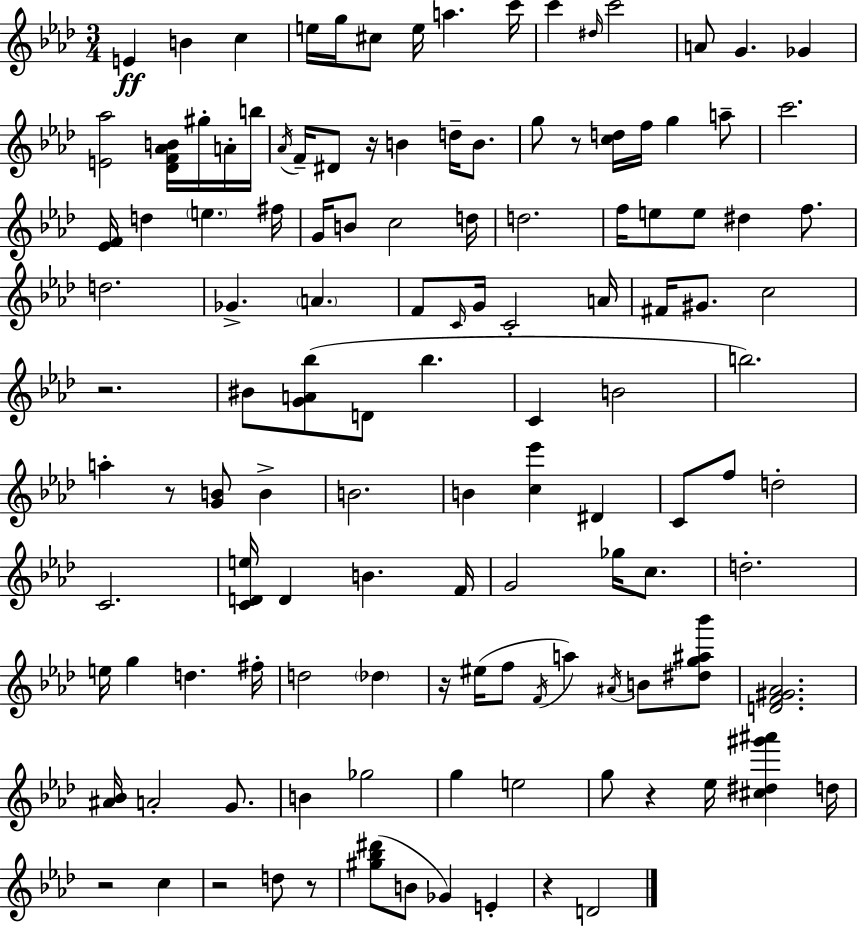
X:1
T:
M:3/4
L:1/8
K:Ab
!ff!=E2 =B2 c2 | =e/2 g/2 ^c =e/2 =a3 =c'/2 | c'2 {^d/2} c'4 | =A G3 _G2 |
[=Ea]4 [DFA=B]/2 .^g/2 .=A/2 =b/2 | {/A/2} !tenuto!F/2 ^D z/2 =B2 !tenuto!=d/2 =B3/2 | g z [c=d]/2 f/2 g2 !tenuto!=a | c'6 |
[EF]/2 =d2 =e3 ^f/2 | G/2 =B c4 =d/2 | =d6 | f/2 =e =e ^d2 f3/2 |
=d6 | !accent!_G3 =A3 | F {C/2} G/2 .C4 =A/2 | ^F/2 ^G3/2 c4 |
z6 | ^B ([G=A_b] =D _b3 | C2 =B4 | =b6) |
.=a2 z [G=B] !accent!=B2 | =B6 | =B2 [ce']2 ^D2 | C f .=d4 |
C6 | [C=D=e]/2 =D2 =B3 F/2 | G4 _g/2 c3/2 | .=d6 |
=e/2 g2 =d3 .^f/2 | =d4 _d2 | z/2 (^e/2 f {/F/2} =a2) {/^A/2} =B [^dg^a_b'] | [=DF^GA]6 |
[^AB]/2 .=A4 G3/2 | =B2 _g4 | g2 =e4 | g z2 e/2 [^c^d^g'^a']2 =d/2 |
z4 c2 | z4 =d z | ([^gb^d'] =B _G2) .=E2 | z2 =D4 |]